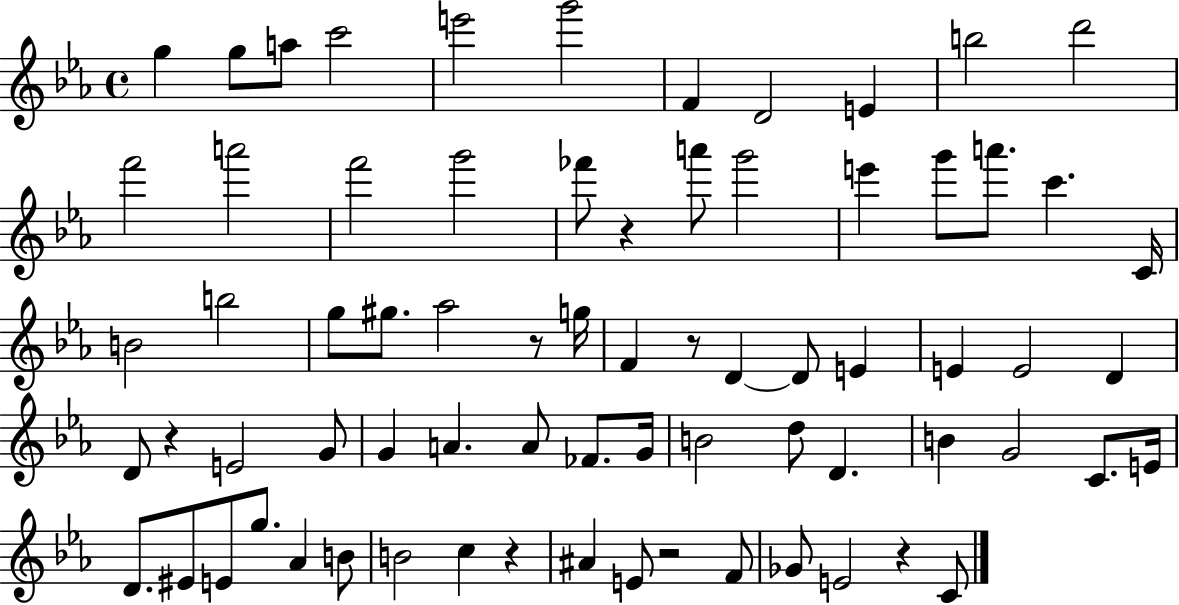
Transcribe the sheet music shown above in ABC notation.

X:1
T:
M:C
L:1/8
K:Eb
g2 g =a c'4 | =e'4 g'4 | F2 D4 =E2 | =b4 d'4 |
f'4 =a'4 | f'4 g'4 | _f' z2 =a' g'4 | =e'2 g' =a'3/2 c'3 C/2 |
=B4 =b4 | g ^g3/2 a4 z =g/2 | F2 z D2- D =E2 | =E2 =E4 D2 |
D z2 =E4 G | G2 =A3 =A _F3/2 G/2 | =B4 d D3 | =B2 G4 C3/2 =E/2 |
D3/2 ^E =E g3/2 A2 =B | =B4 c2 z2 | ^A2 =E z4 F | _G =E4 z2 C |]